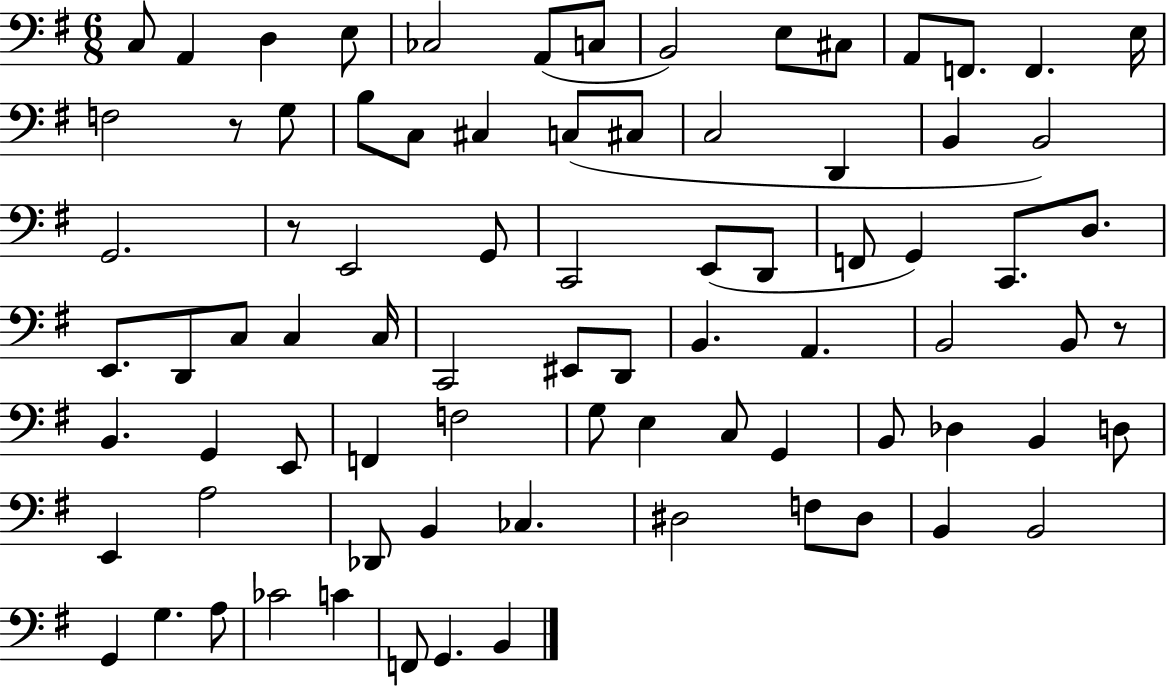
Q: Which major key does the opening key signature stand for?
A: G major